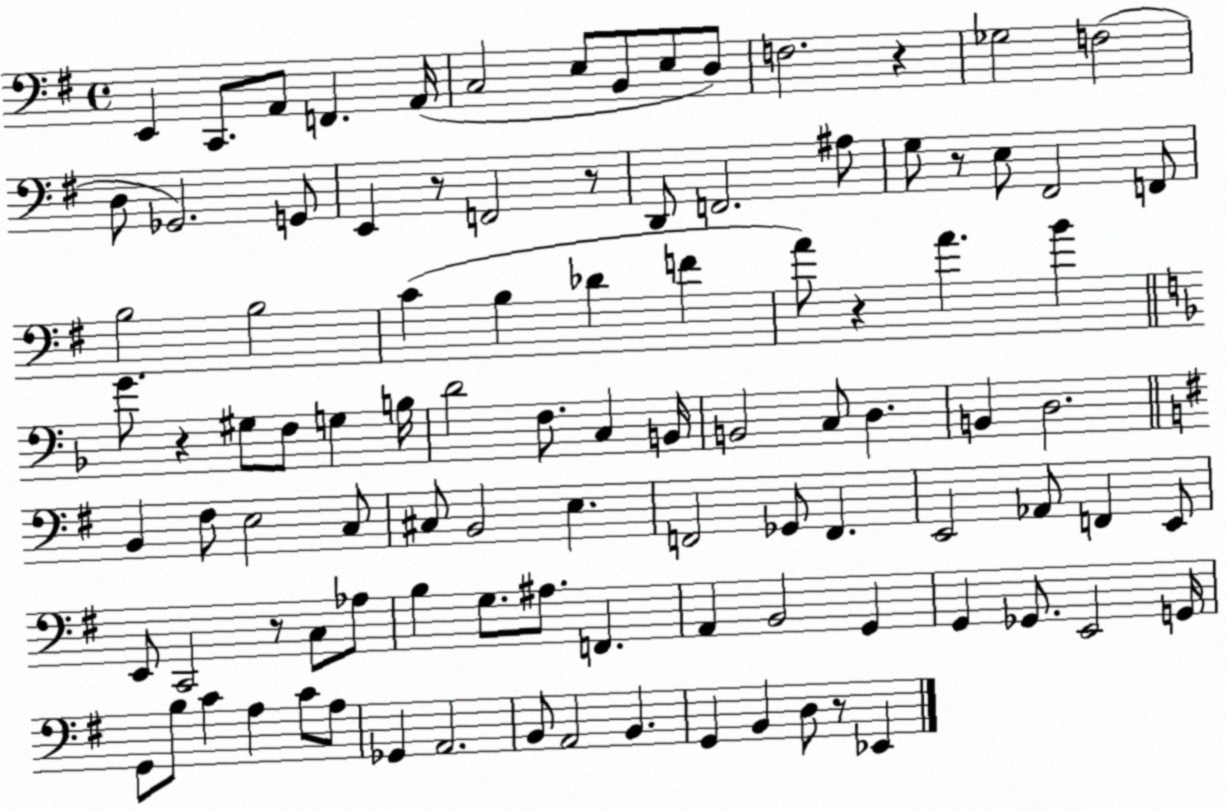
X:1
T:
M:C
L:1/8
K:G clef=bass
E,,2 C,,3/2 A,, =F,,3 (A,,/2 | C,4 E, B,, E, D,) | =F,6 z2 | _G,4 (=F,4 |
D, _G,,6) =G,, | E,,2 z =F,,4 z | D,, =F,,6 ^A, | G, z E, F,,4 =F,, |
B,4 B,4 | (C2 B,2 _D2 =F2 | A) z2 A3 B2 ||
K:F clef=bass
G3/2 z2 ^G, F, =G,2 =B,/2 | D4 F,3/2 C,2 =B,,/2 | =B,,4 C, D,3 | =B,,2 D,6 ||
K:G clef=bass
B,,2 F, E,4 C, | ^C, B,,4 E,3 | =F,,4 _G,, =F,,3 | E,,4 _A,, =F,,2 E,, |
E,, C,,4 z C, _A, | B,2 G,3/2 ^A,3/2 =F,,3 | A,,2 B,,4 G,,2 | G,,2 _G,,3/2 E,,4 =G,,/2 |
G,, B, C2 A,2 C A, | _G,,2 A,,6 | B,, A,,4 B,,3 | G,,2 B,,2 D, z _E,,2 |]